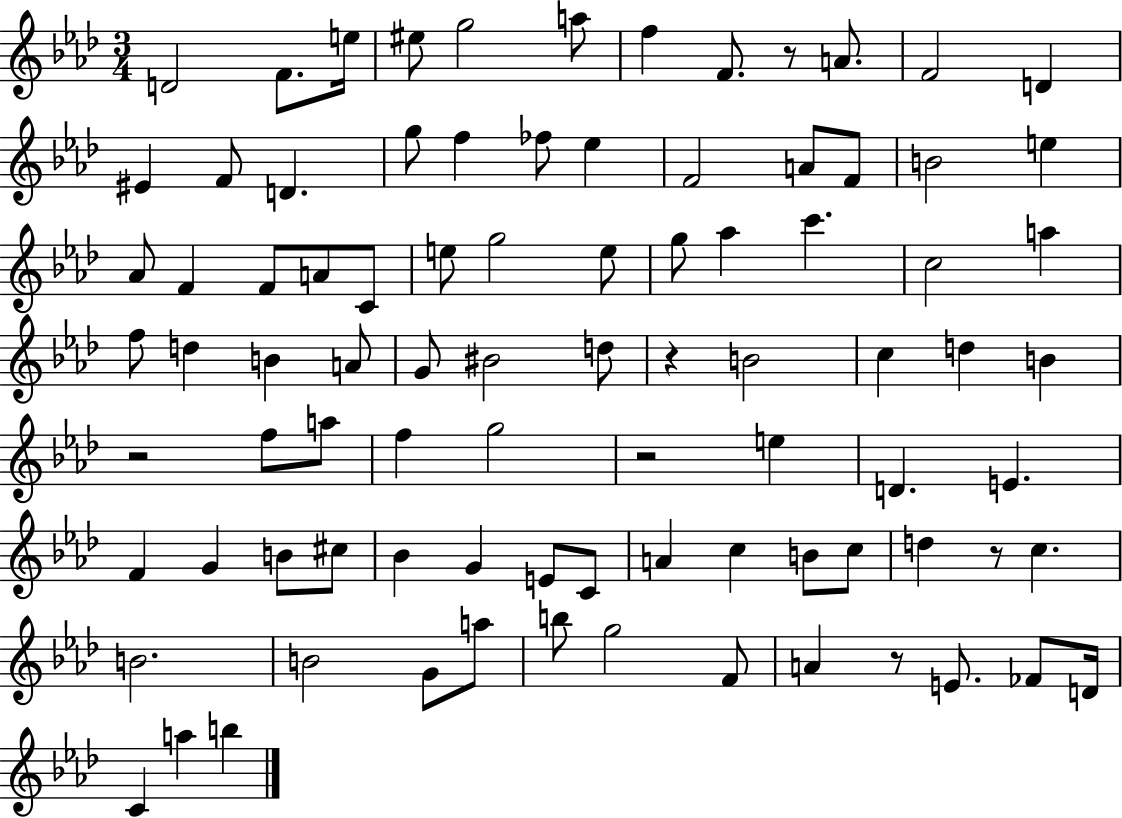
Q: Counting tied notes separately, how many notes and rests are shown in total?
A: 88